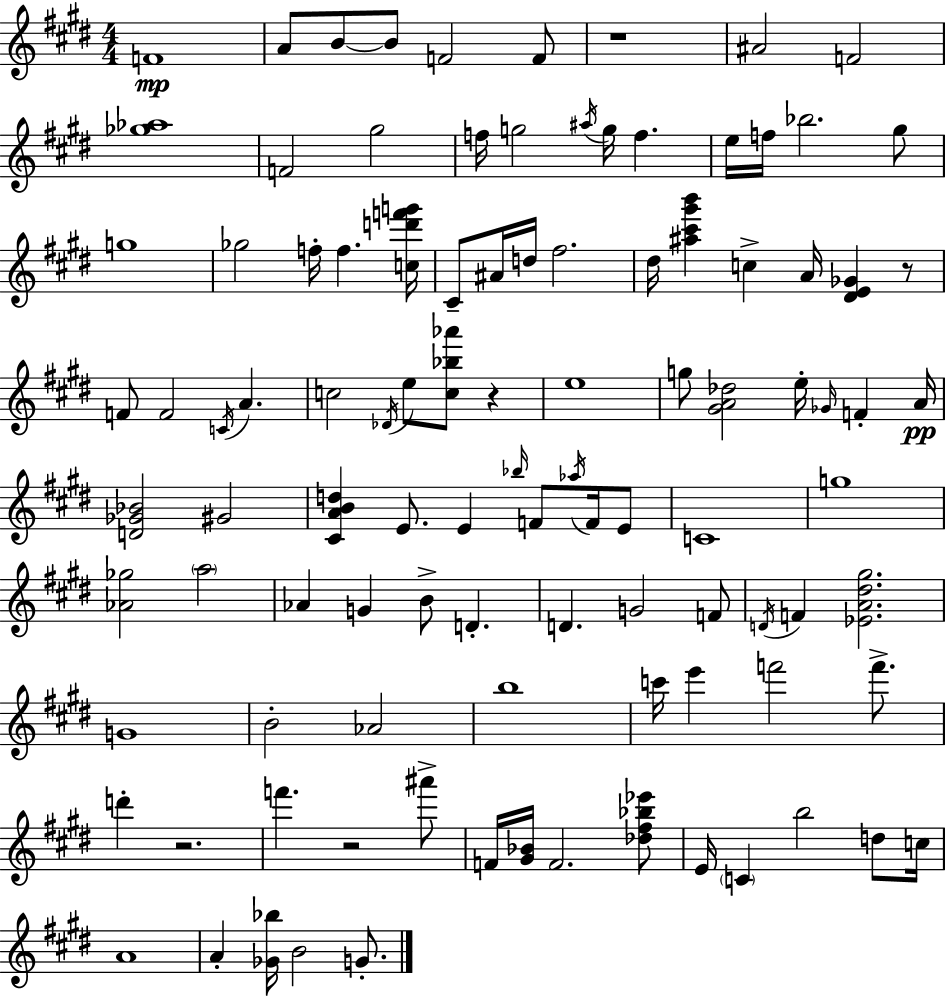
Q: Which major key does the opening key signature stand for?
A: E major